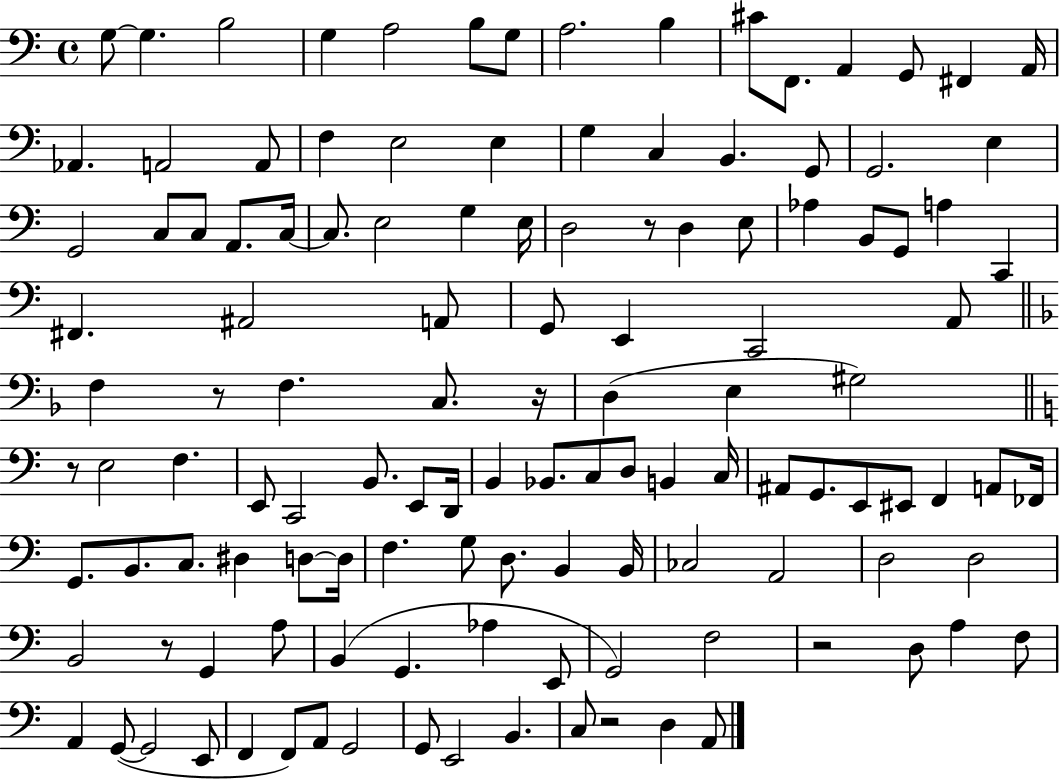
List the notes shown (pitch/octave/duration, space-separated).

G3/e G3/q. B3/h G3/q A3/h B3/e G3/e A3/h. B3/q C#4/e F2/e. A2/q G2/e F#2/q A2/s Ab2/q. A2/h A2/e F3/q E3/h E3/q G3/q C3/q B2/q. G2/e G2/h. E3/q G2/h C3/e C3/e A2/e. C3/s C3/e. E3/h G3/q E3/s D3/h R/e D3/q E3/e Ab3/q B2/e G2/e A3/q C2/q F#2/q. A#2/h A2/e G2/e E2/q C2/h A2/e F3/q R/e F3/q. C3/e. R/s D3/q E3/q G#3/h R/e E3/h F3/q. E2/e C2/h B2/e. E2/e D2/s B2/q Bb2/e. C3/e D3/e B2/q C3/s A#2/e G2/e. E2/e E#2/e F2/q A2/e Fb2/s G2/e. B2/e. C3/e. D#3/q D3/e D3/s F3/q. G3/e D3/e. B2/q B2/s Cb3/h A2/h D3/h D3/h B2/h R/e G2/q A3/e B2/q G2/q. Ab3/q E2/e G2/h F3/h R/h D3/e A3/q F3/e A2/q G2/e G2/h E2/e F2/q F2/e A2/e G2/h G2/e E2/h B2/q. C3/e R/h D3/q A2/e